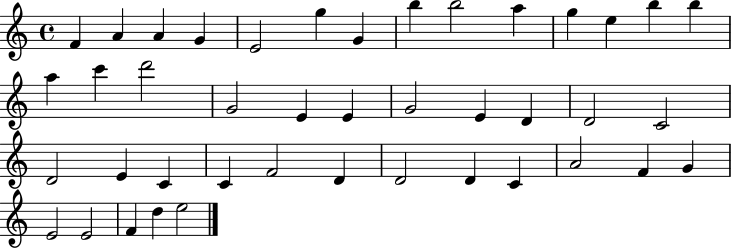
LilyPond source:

{
  \clef treble
  \time 4/4
  \defaultTimeSignature
  \key c \major
  f'4 a'4 a'4 g'4 | e'2 g''4 g'4 | b''4 b''2 a''4 | g''4 e''4 b''4 b''4 | \break a''4 c'''4 d'''2 | g'2 e'4 e'4 | g'2 e'4 d'4 | d'2 c'2 | \break d'2 e'4 c'4 | c'4 f'2 d'4 | d'2 d'4 c'4 | a'2 f'4 g'4 | \break e'2 e'2 | f'4 d''4 e''2 | \bar "|."
}